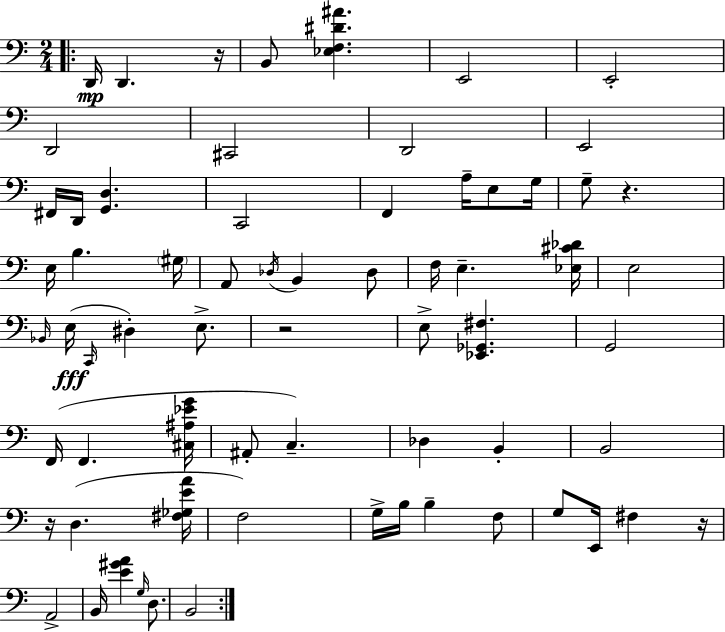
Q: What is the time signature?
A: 2/4